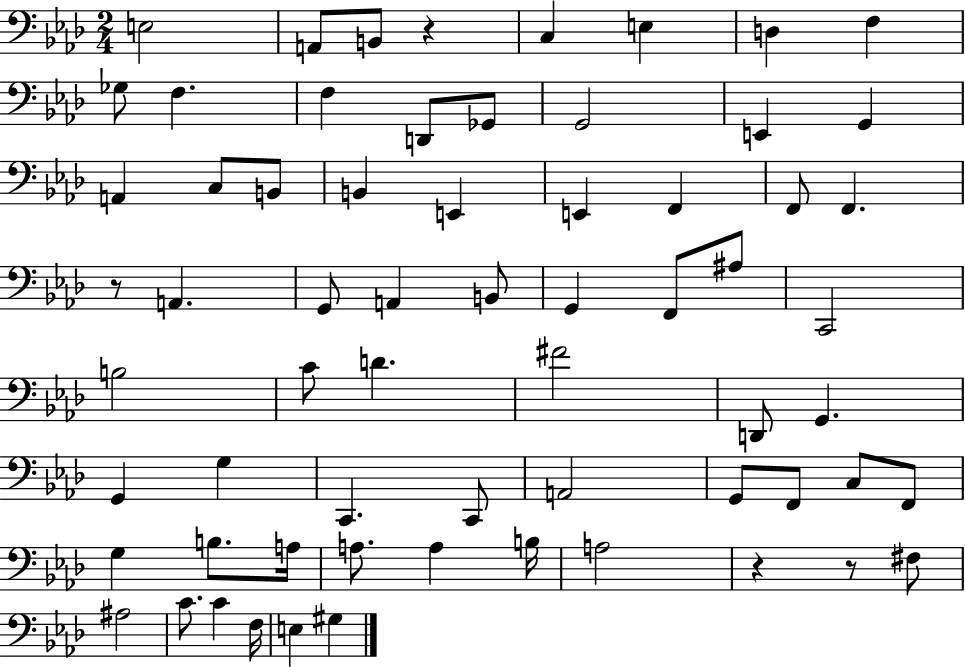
E3/h A2/e B2/e R/q C3/q E3/q D3/q F3/q Gb3/e F3/q. F3/q D2/e Gb2/e G2/h E2/q G2/q A2/q C3/e B2/e B2/q E2/q E2/q F2/q F2/e F2/q. R/e A2/q. G2/e A2/q B2/e G2/q F2/e A#3/e C2/h B3/h C4/e D4/q. F#4/h D2/e G2/q. G2/q G3/q C2/q. C2/e A2/h G2/e F2/e C3/e F2/e G3/q B3/e. A3/s A3/e. A3/q B3/s A3/h R/q R/e F#3/e A#3/h C4/e. C4/q F3/s E3/q G#3/q